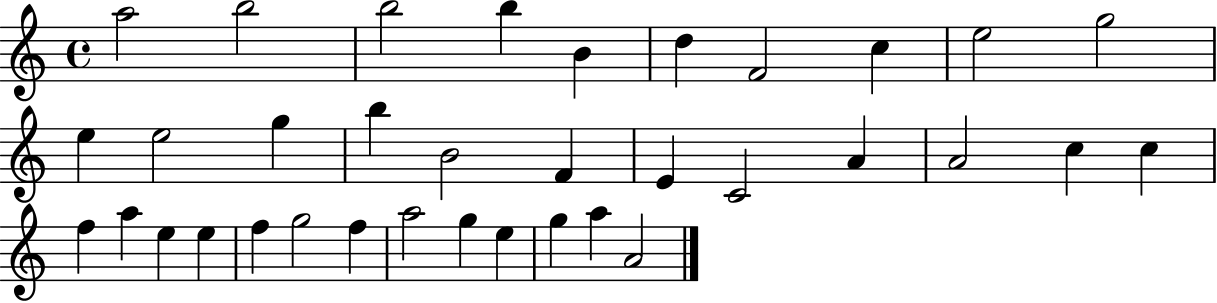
{
  \clef treble
  \time 4/4
  \defaultTimeSignature
  \key c \major
  a''2 b''2 | b''2 b''4 b'4 | d''4 f'2 c''4 | e''2 g''2 | \break e''4 e''2 g''4 | b''4 b'2 f'4 | e'4 c'2 a'4 | a'2 c''4 c''4 | \break f''4 a''4 e''4 e''4 | f''4 g''2 f''4 | a''2 g''4 e''4 | g''4 a''4 a'2 | \break \bar "|."
}